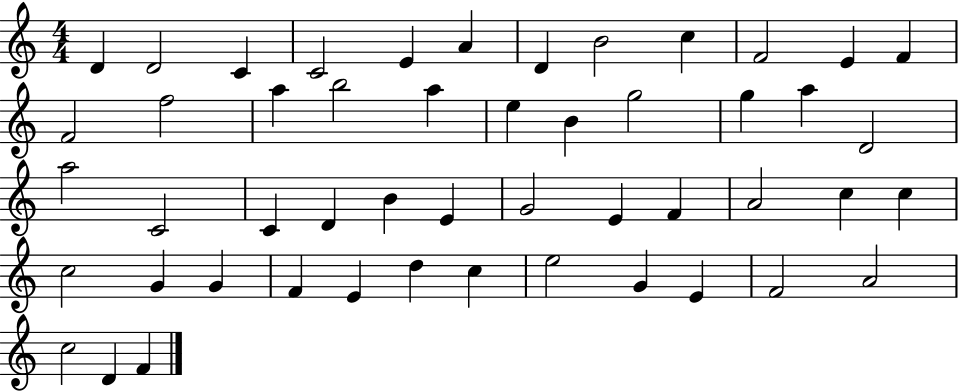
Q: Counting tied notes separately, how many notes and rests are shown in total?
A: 50